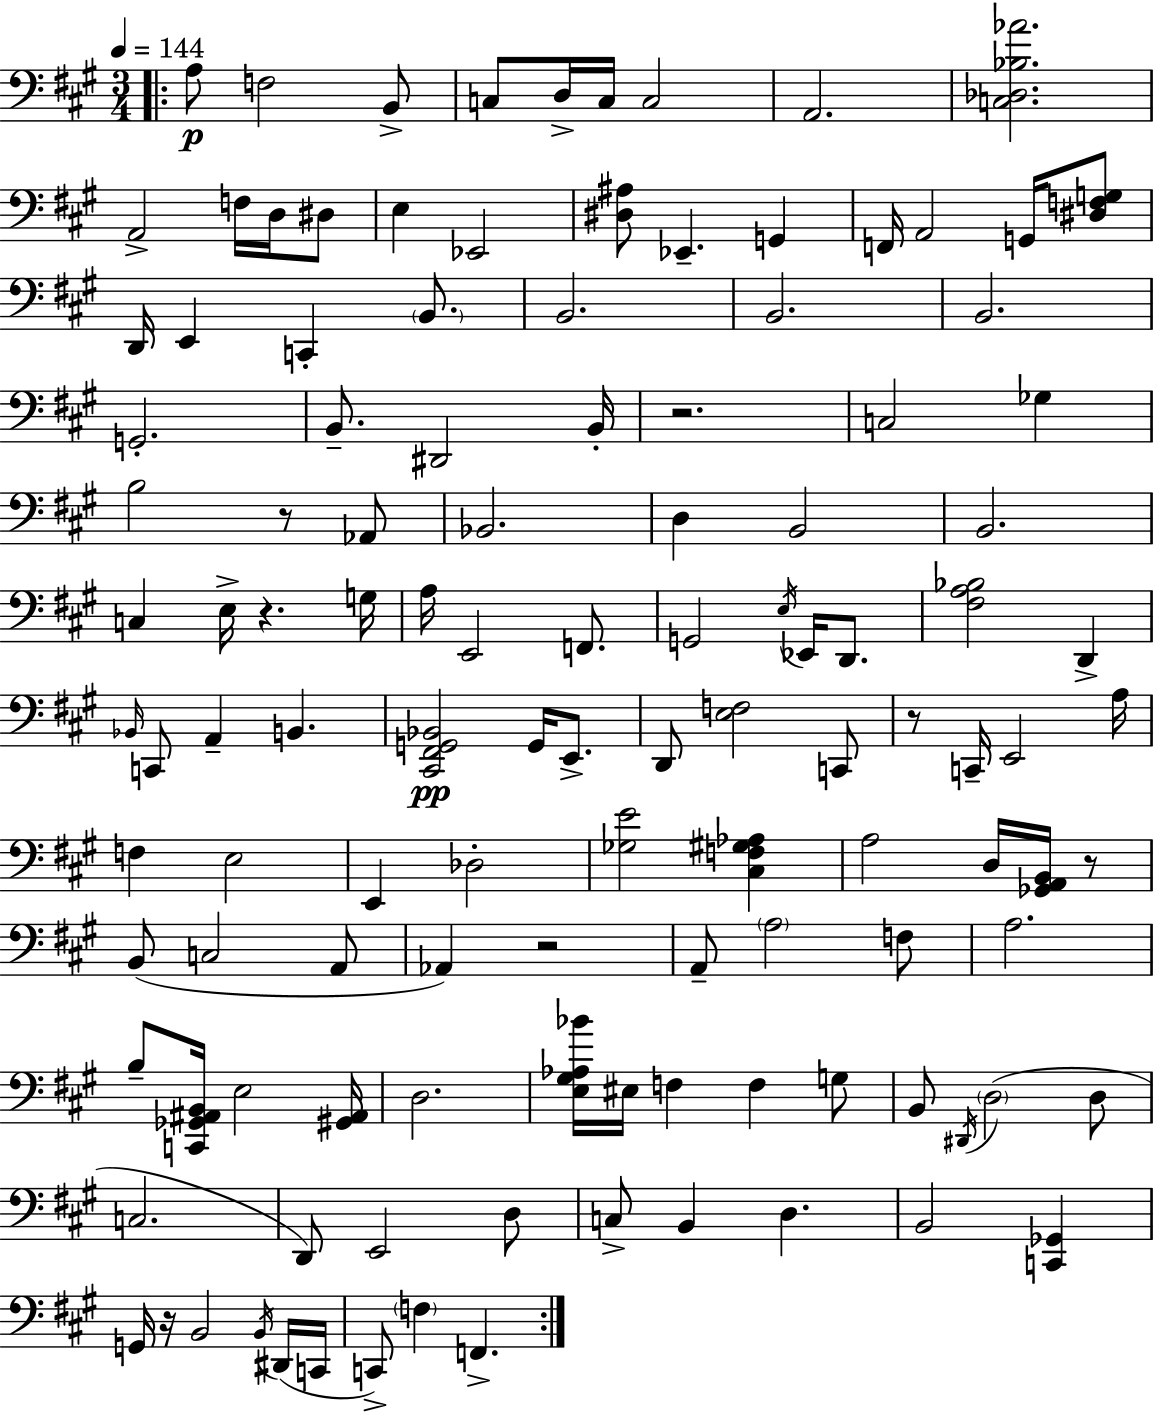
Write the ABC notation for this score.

X:1
T:
M:3/4
L:1/8
Q:1/4=144
K:A clef=bass
|: !p!A, =F,4 !accent!B,, | =C, !accent!D,/2 =C,/2 =C,4 | A,,6 | [=C,_D,_B,_A]6 |
!accent!A,,4 =F,/2 D,/2 ^D, | E,2 _E,,4 | [^D,^A,] !tenuto!_E,,3 =G,,2 | =F,,/2 A,,4 =G,,/2 [^D,=F,=G,] |
D,,/2 E,,2 .=C,,2 B,,3/2 | B,,6 | B,,6 | B,,6 |
.=G,,6 | !tenuto!B,,3/2 ^D,,4 .B,,/2 | z6 | =C,4 _G,2 |
B,4 z _A,, | _B,,6 | D,2 B,,4 | B,,6 |
=C,2 !accent!E,/2 z3 =G,/2 | A,/2 E,,4 =F,,3/2 | =G,,4 {/E,/2} _E,,/2 D,,3/2 | [F,A,_B,]4 !accent!D,,2 |
{_B,,/2} =C,, !tenuto!A,,2 =B,,3 | !pp![C,,F,,=G,,_B,,]4 =G,,/2 !accent!E,,3/2 | D,, [E,=F,]4 =C,, | z !tenuto!=C,,/2 E,,4 A,/2 |
=F,2 E,4 | E,,2 ._D,4 | [_G,E]4 [C,=F,^G,_A,]2 | A,4 D,/2 [_G,,A,,B,,]/2 z |
(B,, =C,4 A,, | _A,,2) z4 | !tenuto!A,, A,4 =F, | A,6 |
!tenuto!B, [=C,,_G,,^A,,B,,]/2 E,4 [^G,,^A,,]/2 | D,6 | [E,G,_A,_B]/2 ^E,/2 =F,2 =F,2 =G, | B,, {/^D,,/2} (=D,4 =D, |
=C,6 | D,,) E,,4 D, | !accent!=C, B,,2 D,3 | B,,4 [=C,,_G,,]2 |
=G,,/2 z/2 B,,4 {/B,,/2} (^D,,/2 =C,,/2 | !accent!=C,,) =F,2 !accent!=F,,3 :|